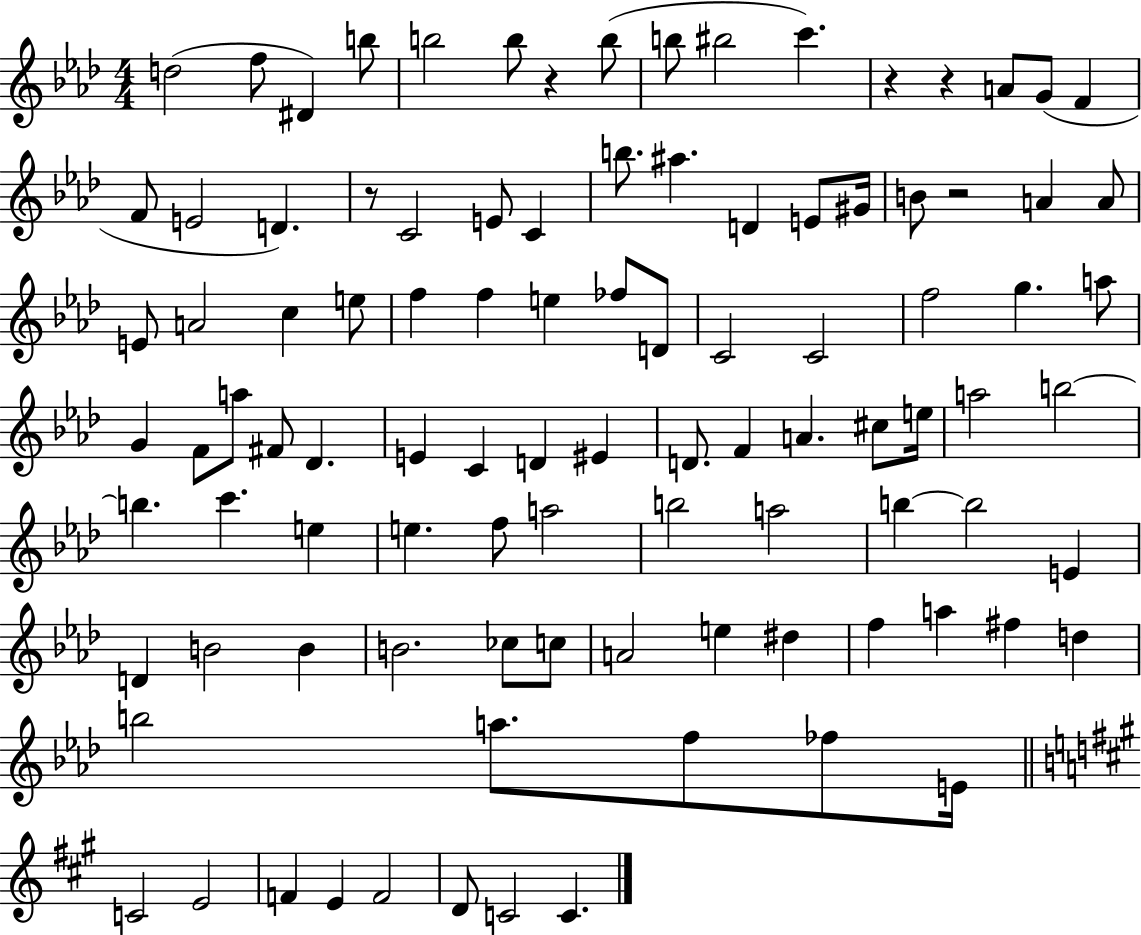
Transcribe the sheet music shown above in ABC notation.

X:1
T:
M:4/4
L:1/8
K:Ab
(=d4 f ^D2) =b | =b4 =b z2 (=b | =b ^b4 c'3) | z2 z2 =A (G F2 |
F =E4 =D3) | z C4 =E C2 | =b3/2 ^a3 =D2 =E ^G/2 | =B z4 =A2 =A |
=E =A4 c2 =e | f2 f2 =e2 _f =D | C4 C4 | f4 g3 =a |
G2 F =a ^F D3 | =E2 C2 =D2 ^E2 | =D3/2 F2 =A3 ^c =e/2 | =a4 =b4- |
=b3 c'3 =e2 | =e3 f =a4 | =b4 =a4 | =b2- =b4 =E2 |
=D2 =B4 =B2 | =B6 _c =c | =A4 =e2 ^d2 | f2 =a2 ^f2 =d2 |
=b4 =a3/2 f _f =E/2 ||
K:A
=C4 E4 | =F2 E2 =F4 | D =C4 =C3 |]